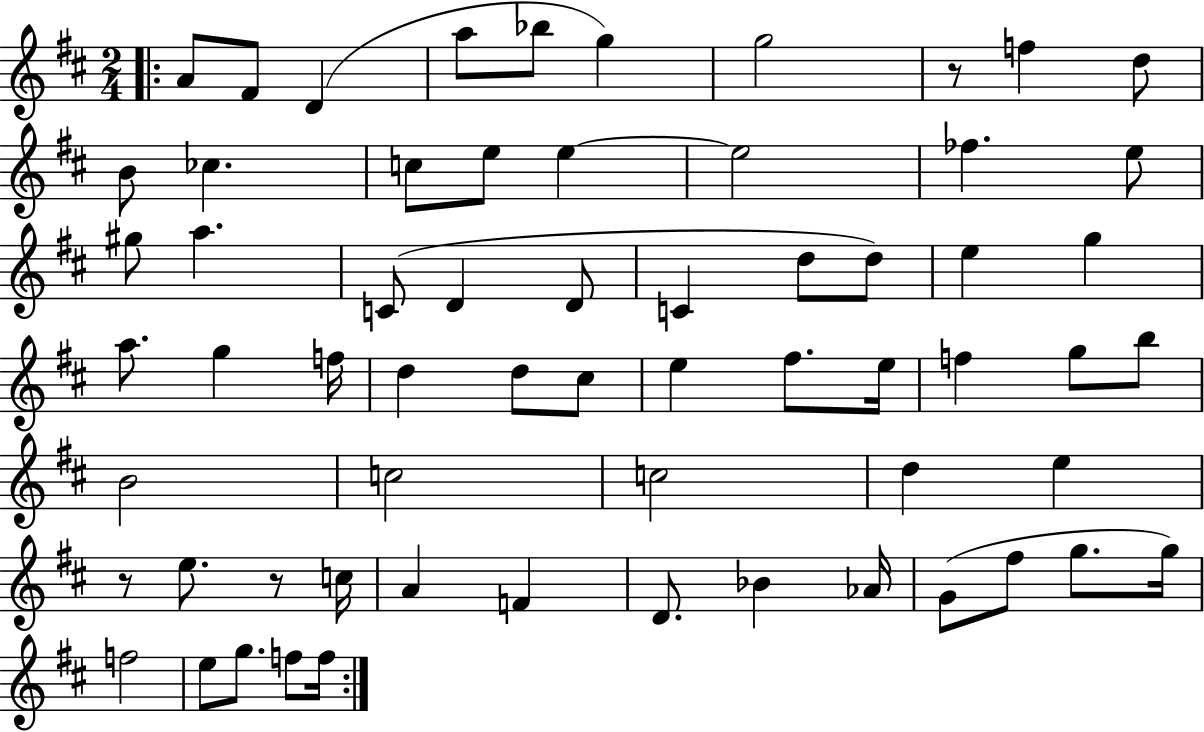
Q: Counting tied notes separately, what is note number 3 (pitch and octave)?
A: D4